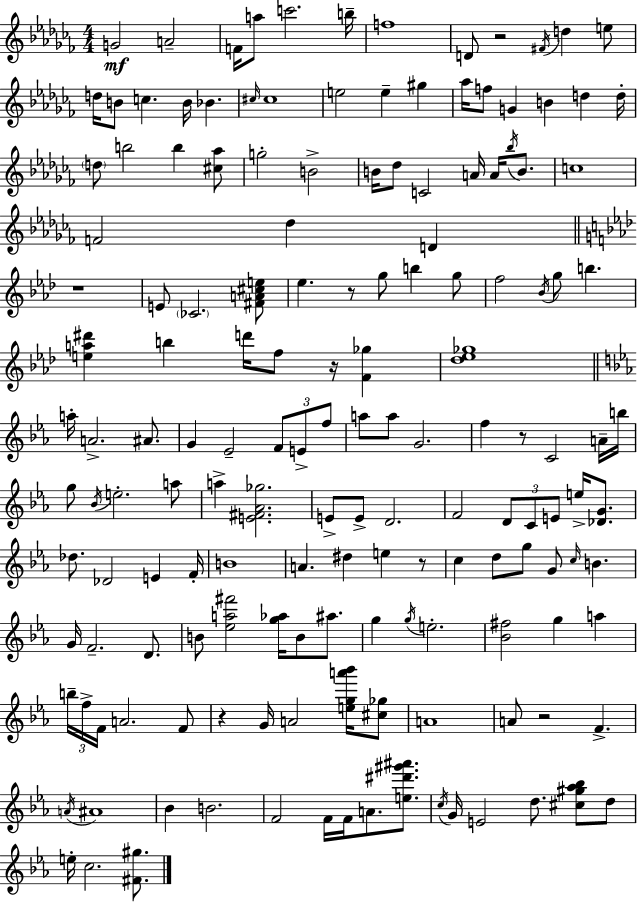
X:1
T:
M:4/4
L:1/8
K:Abm
!mf!=G4 !tenuto!=A4 | =F/2 =a =c'6 !tenuto!=b/2 | =f8 | =D z4 {/^F/2} =d2 =e |
=d/2 =B =c3 =B/2 _B3 | {^c/2} ^c8 | =e4 !tenuto!=e2 ^g2 | a/2 =f =G2 =B2 =d2 .=d/2 |
=d =b4 =b2 [^ca] | .=g4 !accent!=B4 | =B/2 d =C4 =A/2 =A/2 {/_b/2} =B3/2 | =c8 |
=F4 d2 =D2 ||
K:Ab
z8 | =E _C6 [^F=A^c=e] | e3 z g =b2 g | f4 {/B/2} g =b3 |
[=e=a^d']2 =b2 =d'/2 f z/2 [F_g]2 | [de_g]8 ||
K:Eb
.=a/2 !accent!=A6 ^A3/2 | G2 !tenuto!E4 (3F !accent!=E f | =a =a G6 | f2 z C4 !tenuto!=A/2 =b/2 |
g {/B/2} .=e6 =a | !accent!=a2 [=E^F_A_g]6 | !accent!=E !accent!=E D6 | F4 (3D C =E !accent!=e/2 [_DG]3/2 |
_d3/2 _D4 =E2 .F/2 | =B8 | =A3 ^d2 =e2 z | c2 d g G {c/2} =B3 |
G/2 !tenuto!F6 D3/2 | =B [e=a^f']4 [g_a]/2 =B ^a3/2 | g2 {/g/2} .=e6 | [B^f]4 g2 =a2 |
(3!tenuto!=b/2 !accent!f/2 F/2 =A6 F | z2 G/2 =A4 [=eg=a'b']/2 [^c_g] | =A8 | =A z4 !accent!F3 |
{/=A/2} ^A8 | B2 =B6 | F4 F/2 F/2 =A3/2 [=e^d'^g'^a']3/2 | {/c/2} G/2 =E4 d3/2 [^c^gab] d |
.=e/2 c6 [^F^g]3/2 |]